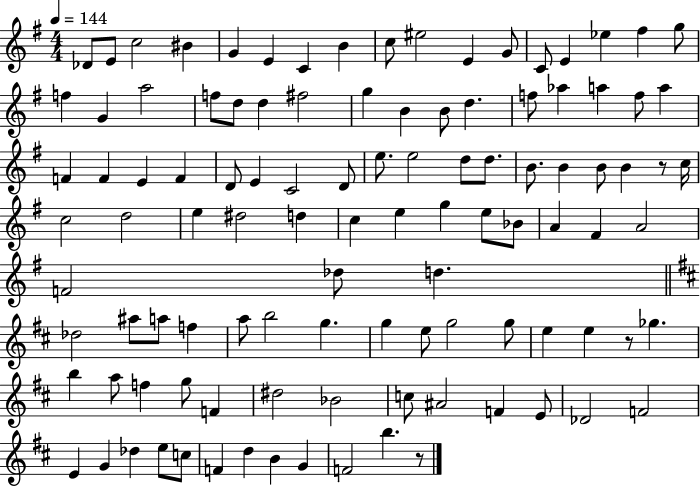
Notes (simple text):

Db4/e E4/e C5/h B#4/q G4/q E4/q C4/q B4/q C5/e E#5/h E4/q G4/e C4/e E4/q Eb5/q F#5/q G5/e F5/q G4/q A5/h F5/e D5/e D5/q F#5/h G5/q B4/q B4/e D5/q. F5/e Ab5/q A5/q F5/e A5/q F4/q F4/q E4/q F4/q D4/e E4/q C4/h D4/e E5/e. E5/h D5/e D5/e. B4/e. B4/q B4/e B4/q R/e C5/s C5/h D5/h E5/q D#5/h D5/q C5/q E5/q G5/q E5/e Bb4/e A4/q F#4/q A4/h F4/h Db5/e D5/q. Db5/h A#5/e A5/e F5/q A5/e B5/h G5/q. G5/q E5/e G5/h G5/e E5/q E5/q R/e Gb5/q. B5/q A5/e F5/q G5/e F4/q D#5/h Bb4/h C5/e A#4/h F4/q E4/e Db4/h F4/h E4/q G4/q Db5/q E5/e C5/e F4/q D5/q B4/q G4/q F4/h B5/q. R/e